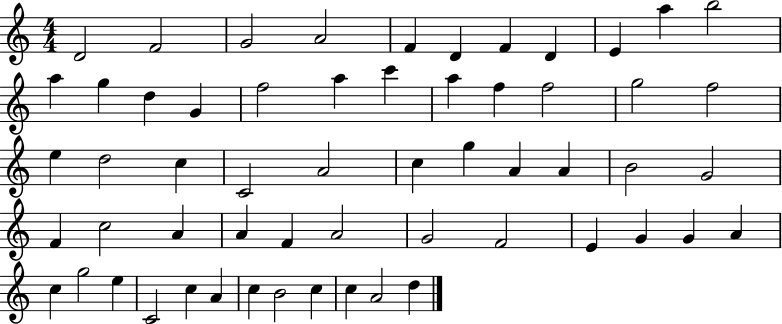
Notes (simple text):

D4/h F4/h G4/h A4/h F4/q D4/q F4/q D4/q E4/q A5/q B5/h A5/q G5/q D5/q G4/q F5/h A5/q C6/q A5/q F5/q F5/h G5/h F5/h E5/q D5/h C5/q C4/h A4/h C5/q G5/q A4/q A4/q B4/h G4/h F4/q C5/h A4/q A4/q F4/q A4/h G4/h F4/h E4/q G4/q G4/q A4/q C5/q G5/h E5/q C4/h C5/q A4/q C5/q B4/h C5/q C5/q A4/h D5/q